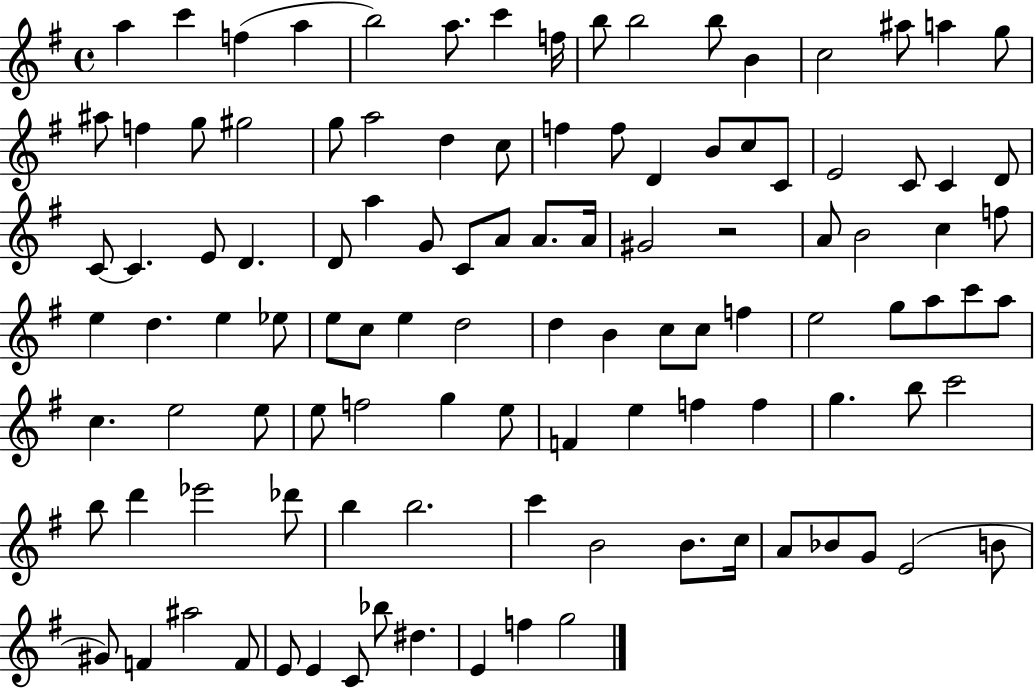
A5/q C6/q F5/q A5/q B5/h A5/e. C6/q F5/s B5/e B5/h B5/e B4/q C5/h A#5/e A5/q G5/e A#5/e F5/q G5/e G#5/h G5/e A5/h D5/q C5/e F5/q F5/e D4/q B4/e C5/e C4/e E4/h C4/e C4/q D4/e C4/e C4/q. E4/e D4/q. D4/e A5/q G4/e C4/e A4/e A4/e. A4/s G#4/h R/h A4/e B4/h C5/q F5/e E5/q D5/q. E5/q Eb5/e E5/e C5/e E5/q D5/h D5/q B4/q C5/e C5/e F5/q E5/h G5/e A5/e C6/e A5/e C5/q. E5/h E5/e E5/e F5/h G5/q E5/e F4/q E5/q F5/q F5/q G5/q. B5/e C6/h B5/e D6/q Eb6/h Db6/e B5/q B5/h. C6/q B4/h B4/e. C5/s A4/e Bb4/e G4/e E4/h B4/e G#4/e F4/q A#5/h F4/e E4/e E4/q C4/e Bb5/e D#5/q. E4/q F5/q G5/h